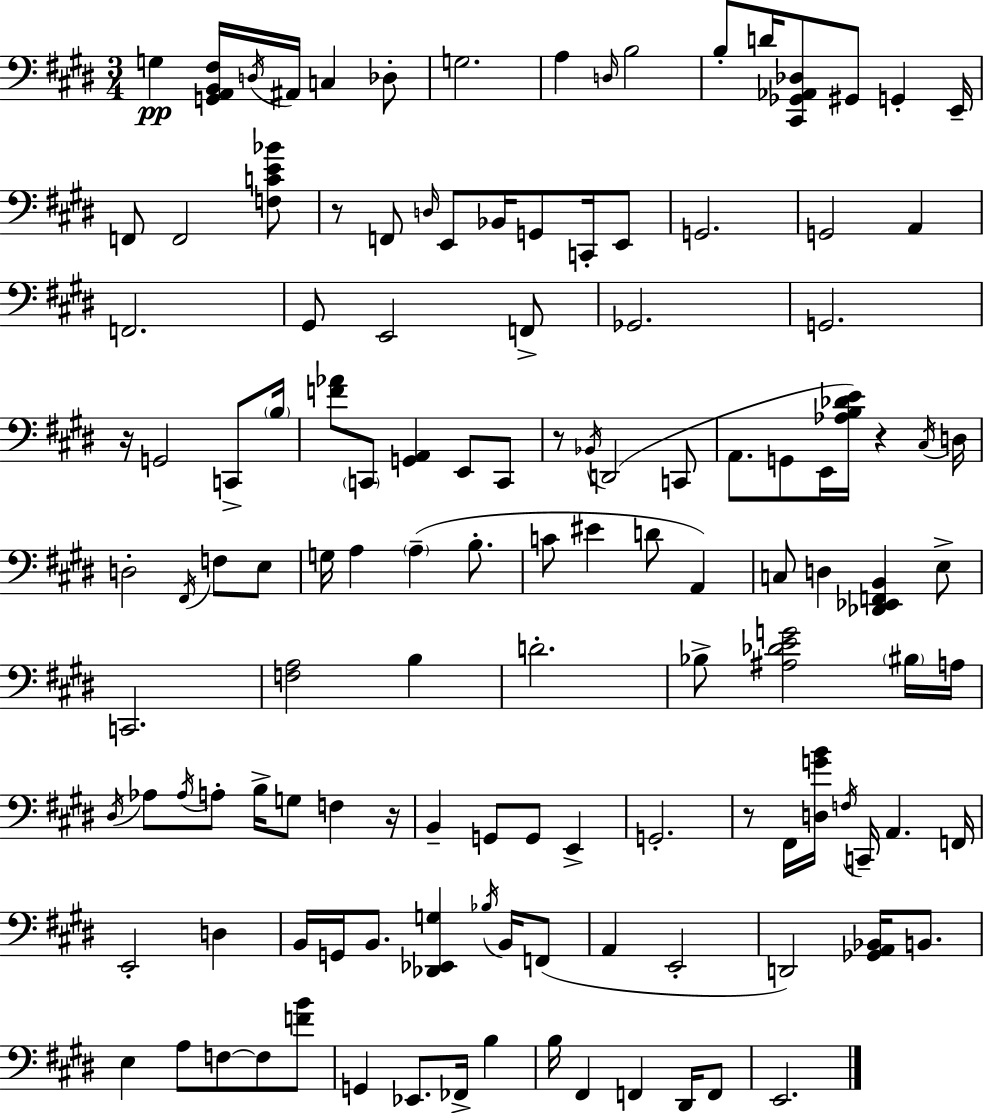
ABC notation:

X:1
T:
M:3/4
L:1/8
K:E clef=bass
!pp!=G,2 [=G,,A,,B,,F,]/2 {/=D,/2} ^A,,/2 =C,2 ._D, | =G,6 | A,2 {=D,/2} B,4 | .B, =D/2 [C,,_G,,_A,,_D,] ^G,, .=G,,2 !tenuto!E,,/2 |
=F,, =F,,4 [=F,=CE_B] | z =F,, {=D,/2} E,, _B,,/2 =G,, .=C,,/2 E,, | =G,,6 | =G,,4 A,,2 |
=F,,6 | G,, E,,4 !accent!=F,, | _G,,6 | =G,,6 |
z/2 =G,,4 !accent!=C,, B,/2 | [=F_A] =C,, [=G,,=A,,]2 E,, =C,, | z {/_B,,/2} (=D,,4 =C,, | A,,3/2 =G,, E,,/2 [_A,B,_DE]/2) z2 {/C,/2} =D,/2 |
.=D,4 {/F,,/2} =F, E, | =G,/2 A,2 (!tenuto!A,2 .B,3/2 | =C ^E2 =D A,,2) | =C, =D,2 [_D,,_E,,=F,,B,,]2 !accent!=E, |
=C,,6 | [=F,A,]4 B,2 | .=D6 | !accent!_B, [^A,_DE=G]4 ^B,/2 =A,/2 |
{/D,/2} _A, {/_A,/2} .=A, !accent!B,/2 =G, =F,2 z/2 | !tenuto!B,,2 =G,, =G,, !accent!E,,2 | .=G,,6 | z F,,/2 [=D,=GB]/2 {/=F,/2} !tenuto!=C,,/2 A,,3 =F,,/2 |
.E,,4 =D,2 | B,,/2 =G,,/2 B,,3/2 [_D,,_E,,=G,]2 {/_B,/2} =B,,/2 (=F,, | A,,2 .E,,4 | =D,,4) [_G,,A,,_B,,]/2 =B,,3/2 |
E,2 A, =F,- =F, [=FB] | =G,,2 _E,,3/2 !accent!_F,,/2 B,2 | B,/2 F,,2 =F,,2 D,,/2 =F,, | E,,6 |]